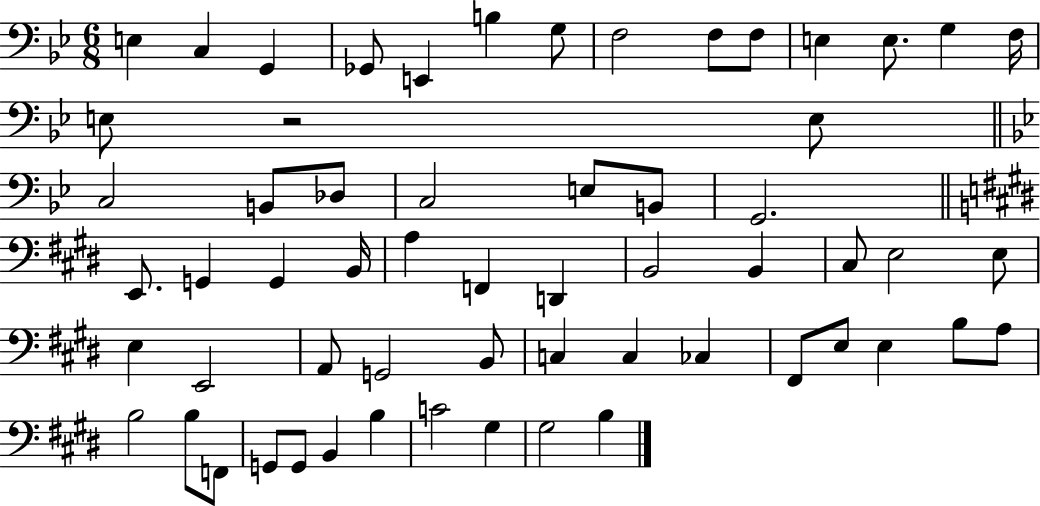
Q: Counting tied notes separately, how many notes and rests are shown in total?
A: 60